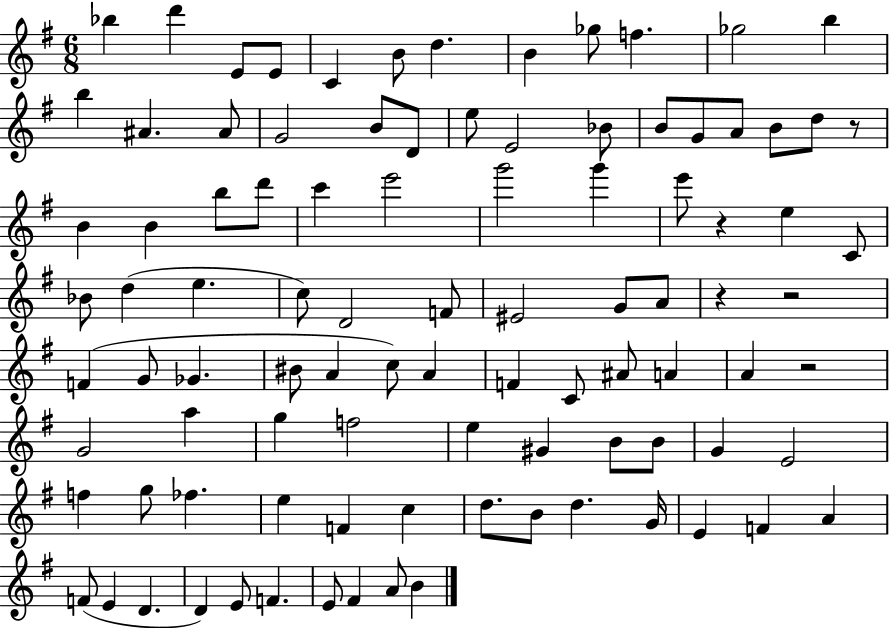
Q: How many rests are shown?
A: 5